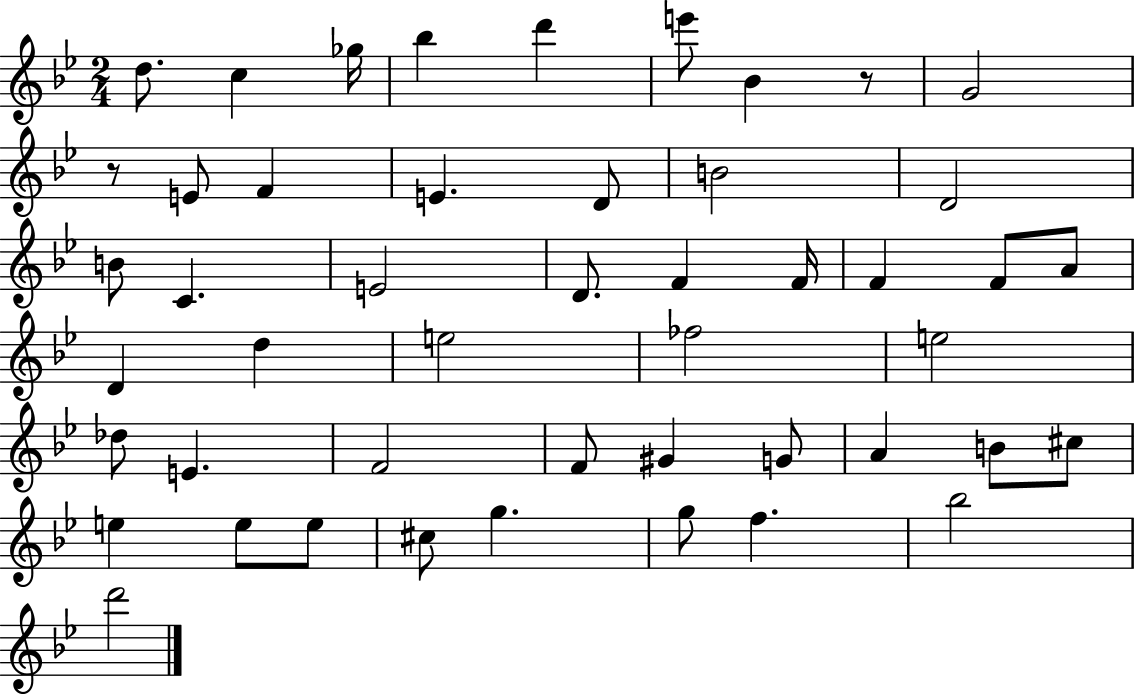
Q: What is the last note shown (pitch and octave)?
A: D6